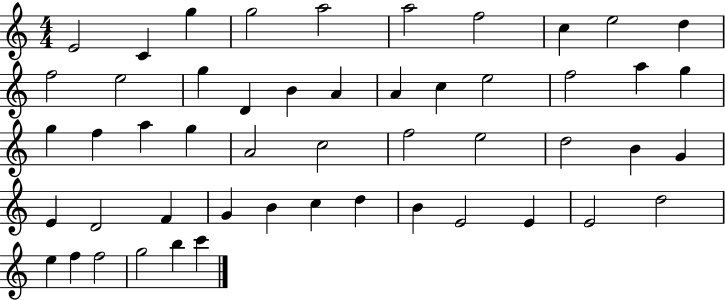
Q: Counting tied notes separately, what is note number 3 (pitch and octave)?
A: G5